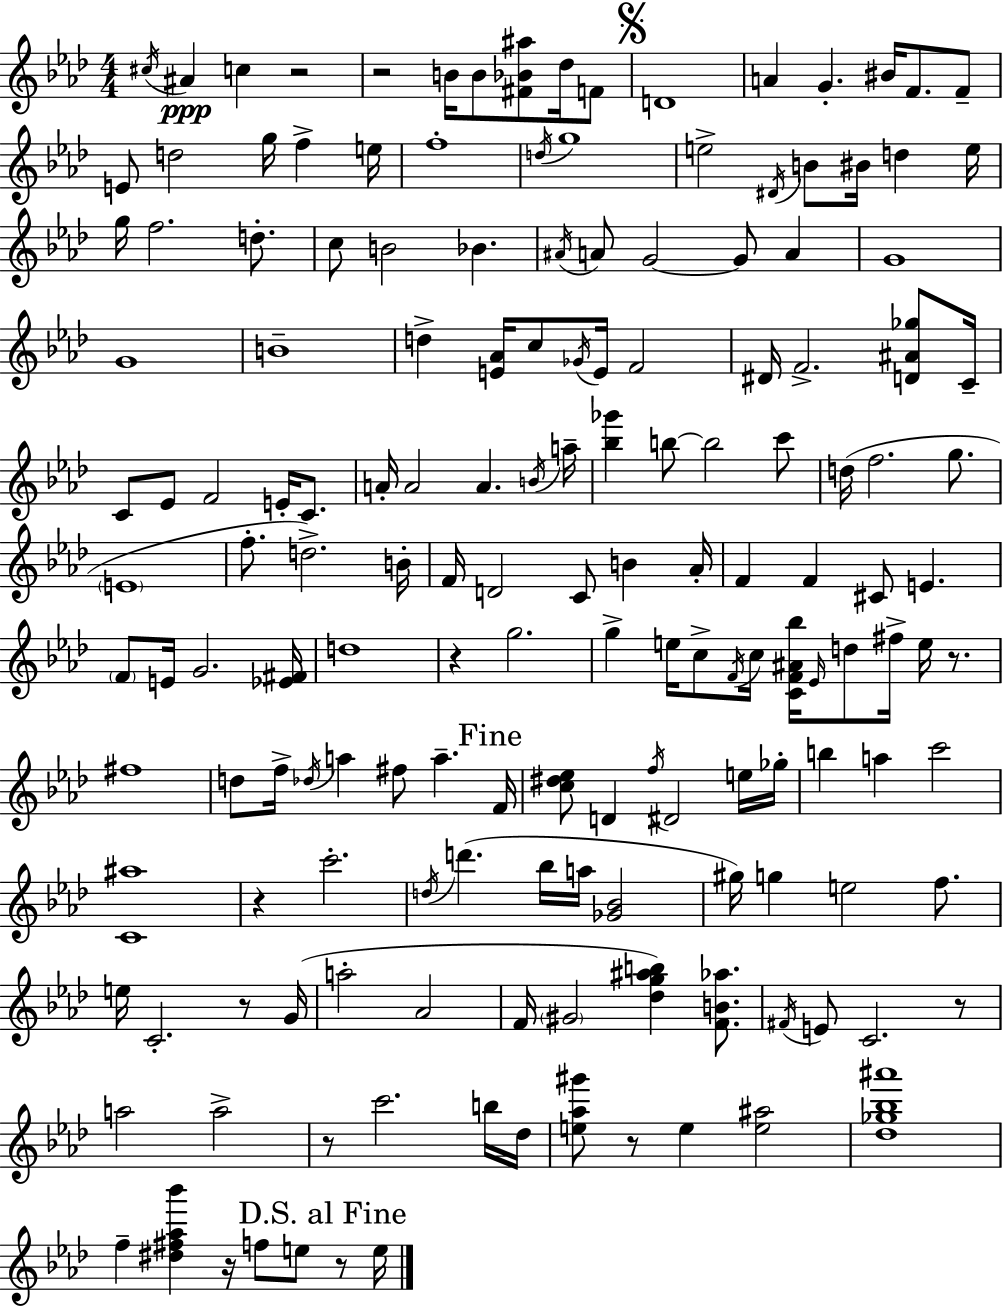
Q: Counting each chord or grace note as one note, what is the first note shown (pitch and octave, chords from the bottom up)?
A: C#5